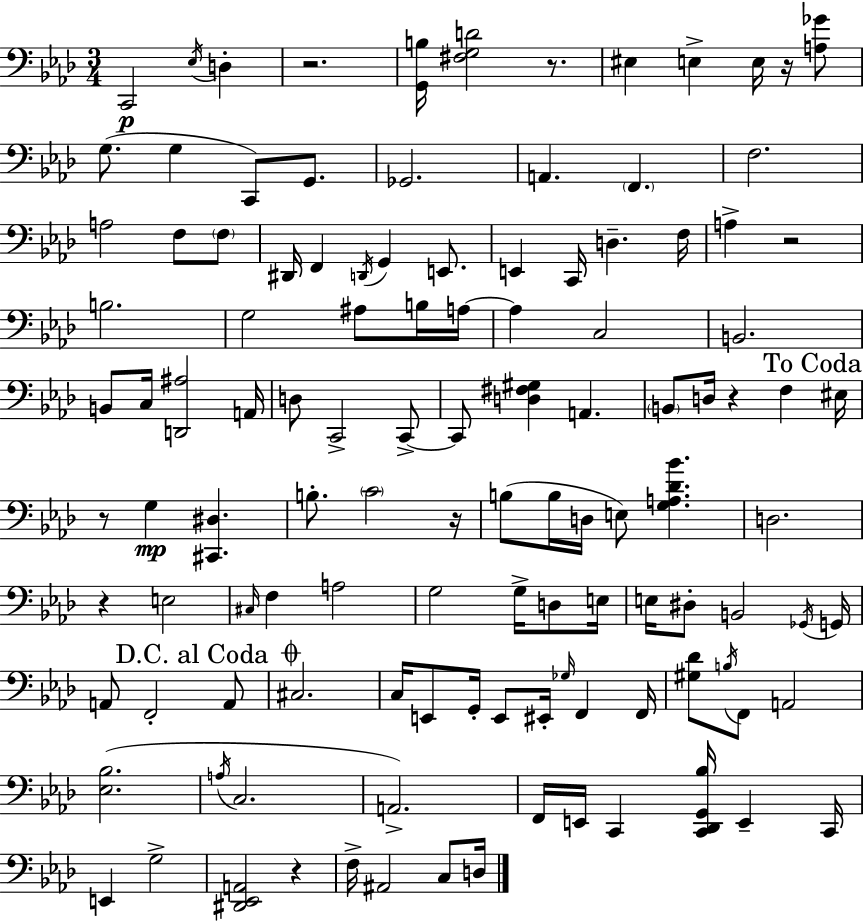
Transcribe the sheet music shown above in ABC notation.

X:1
T:
M:3/4
L:1/8
K:Fm clef=bass
!p!C,,4 {/E,/2} .=D,2 | z6 | [G,,=B,]/2 [^F,G,=D]4 z3/2 | ^E,2 !accent!=E,2 =E,/2 z/2 [=A,_G] |
(G,3/2 G,2 C,,) G,,3/2 | _G,,6 | =A,,3 F,,3 | F,6 |
=A,4 F, F, | ^D,,/2 F,,2 {/=D,,/2} G,,2 =E,,3/2 | =E,,2 C,,/2 !tenuto!=D,3 F,/2 | !accent!=A,2 z4 |
=B,6 | G,4 ^A, =B,/2 =A,/2- | =A,2 C,4 | =B,,6 |
=B,, C,/2 [=D,,^A,]4 =A,,/2 | =D, !accent!C,,4 !accent!C,,- | C,, [=D,^F,^G,]2 =A,,3 | =B,, =D,/2 z2 F,2 ^E,/2 "^To Coda"|
z !mp!G,2 [^C,,^D,]3 | .=B,3/2 C4 z/2 | (=B, =B,/2 =D,/2 =E,) [G,=A,_D_B]3 | =D,6 |
z2 =E,4 | {^C,/2} F,2 =A,4 | G,4 !accent!G,/2 =D, =E,/2 | =E,/2 .^D, =B,,4 {/_G,,/2} =G,,/2 |
=A,, .F,,4 =A,, "^D.C. al Coda"| !coda!^C,6 | C,/2 =E,, .G,,/2 =E,, .^E,,/2 {_G,/2} F,,2 F,,/2 | [^G,D] {/=B,/2} F,, =A,,4 |
([E,B,]6 | {/=A,/2} C,6 | !accent!=A,,6) | F,,/2 =E,,/2 C,,2 [C,,D,,G,,B,]/2 !tenuto!=E,,2 C,,/2 |
=E,,2 !accent!G,4 | [^D,,E,,=A,,]4 z2 | !accent!F,/2 ^A,,4 C, =D,/2 |]